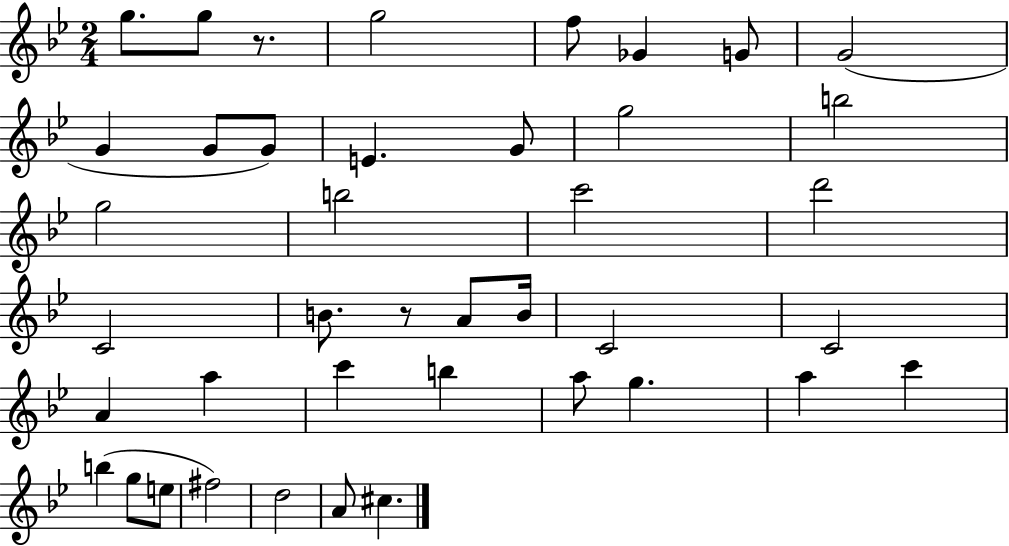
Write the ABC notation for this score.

X:1
T:
M:2/4
L:1/8
K:Bb
g3/2 g z3/2 | g4 | f _G2 =G | (G4 |
G2 G G) | =E3 G | g4 | =b4 |
g4 | =b4 | c'4 | d'4 |
C4 | =B3/2 z A =B/2 | C4 | C4 |
A2 a2 | c'2 =b2 | a g3 | a2 c'2 |
(=b2 g =e | ^f4) | d4 | A ^c3 |]